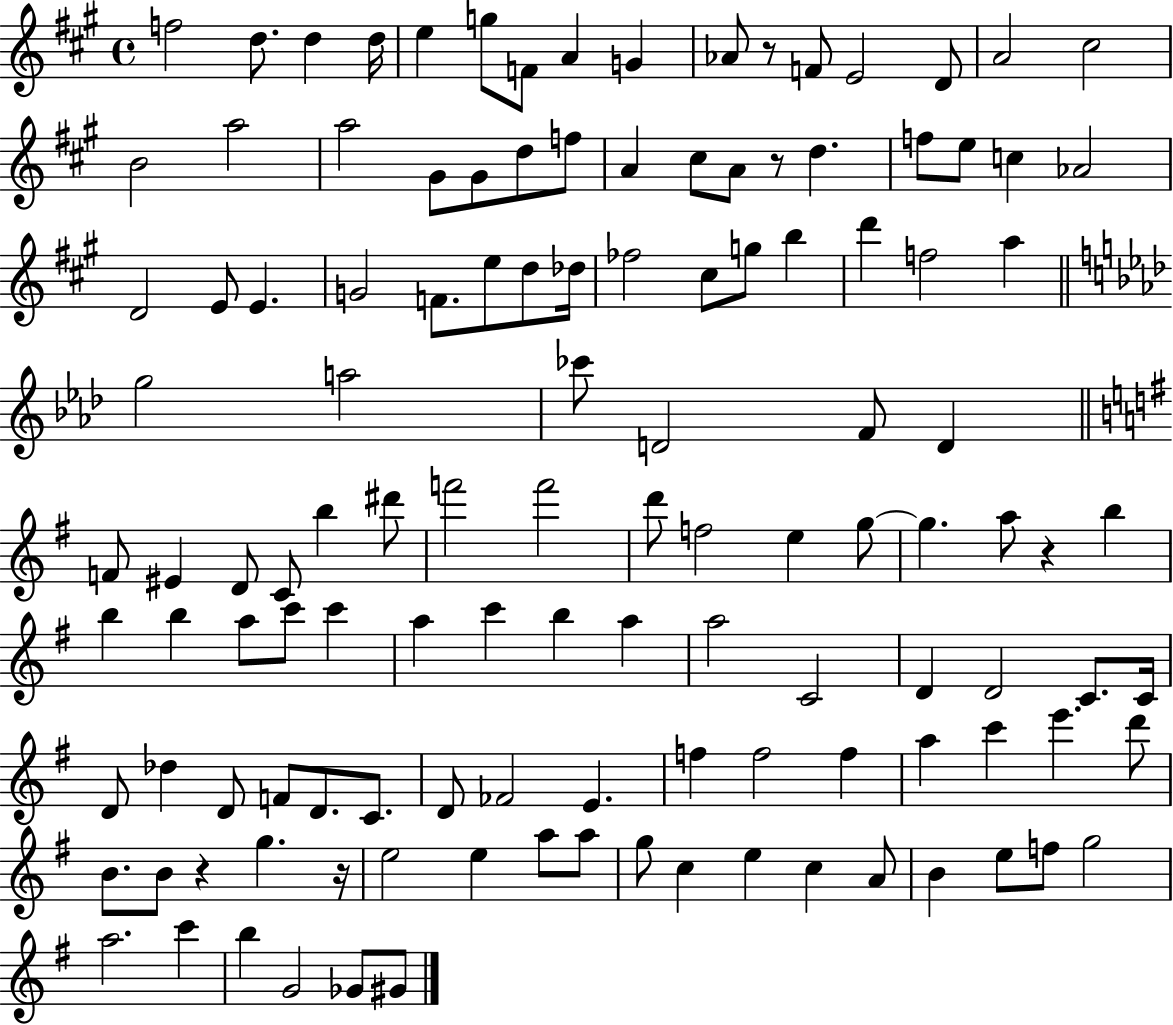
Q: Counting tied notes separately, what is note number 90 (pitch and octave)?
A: E4